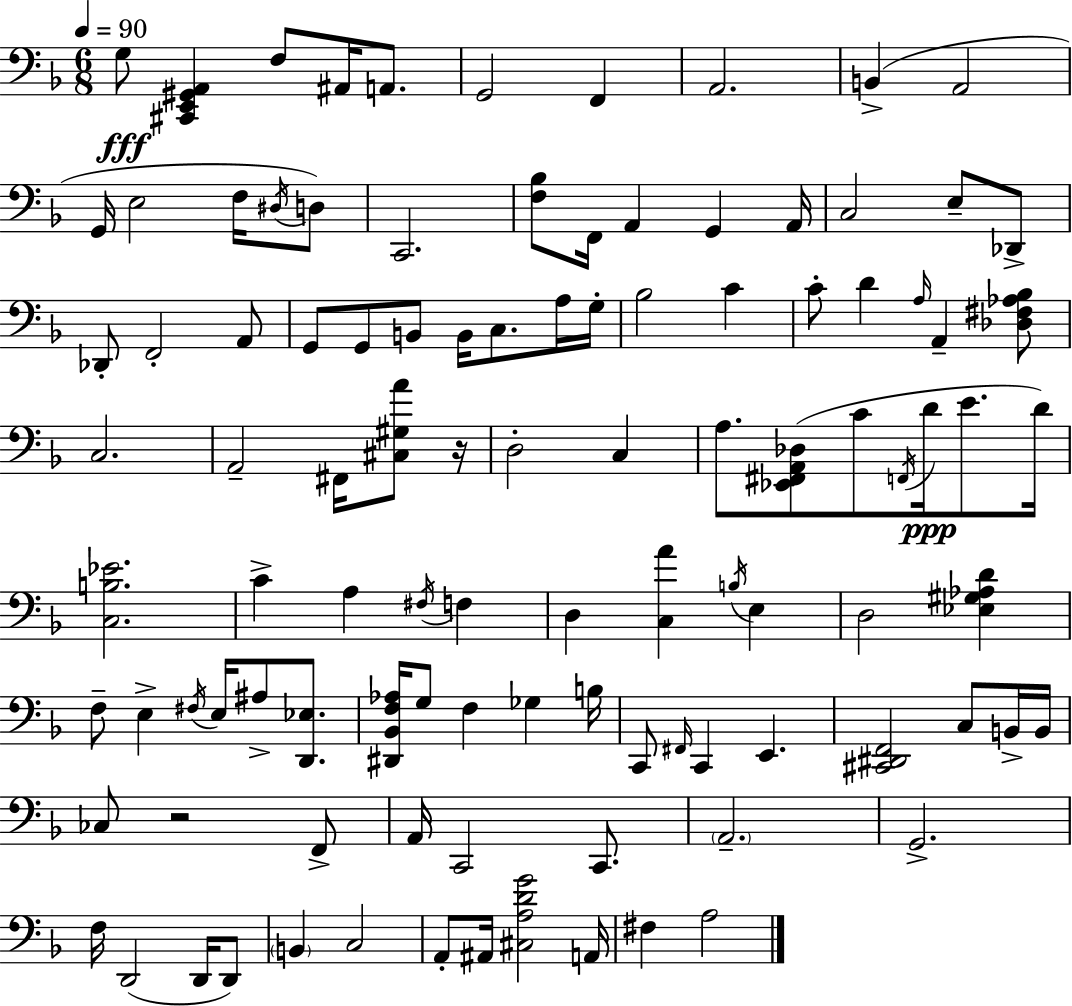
X:1
T:
M:6/8
L:1/8
Q:1/4=90
K:F clef=bass
!fff!G, [^C,,E,,^G,,A,,]2 F, ^A,,/2 =A,,3/2 | G,,4 F,,2 | A,,6 | (!accent!=B,,2 A,,4 |
G,,/2 E,4 F,/2 {/^D,/2} =D,) | C,,6 | [F,B,] F,,/2 A,,2 G,,2 A,,/2 | C,4 !tenuto!E, !accent!_D,, |
._D,, .F,,4 A,, | G,, G,, =B,, =B,,/2 C,3/2 A,/2 .G,/2 | B,4 C2 | .C D2 {A,/2} !tenuto!A,,2 [_D,^F,_A,B,] |
C,6 | !tenuto!A,,4 ^F,,/2 [^C,^G,A] z/2 | .D,4 C,2 | A,3/2 ([_E,,^F,,A,,_D,] C {/=F,,/2} !ppp!=D/2 =E3/2 =D/2) |
[C,=B,_E]6 | !accent!C2 A,2 {/^F,/2} =F,2 | D,2 [C,A]2 {/=B,/2} E,2 | D,4 [_E,^G,_A,D]2 |
!tenuto!F, !accent!E,2 {/^F,/2} E,/2 !accent!^A, [D,,_E,]3/2 | [^D,,B,,F,_A,]/2 G, F,2 _G,2 =B,/2 | C,, {^F,,/2} C,,2 E,,3 | [^C,,^D,,F,,]4 =C, !accent!=B,,/2 =B,,/2 |
_C, z4 !accent!F,, | A,,/2 C,,4 C,,3/2 | !tenuto!A,,6 | !accent!G,,6 |
F,/2 (D,,4 D,,/2 D,,) | =B,,2 C,4 | .A,, ^A,,/2 [^C,=A,DG]4 =A,,/2 | ^F,2 A,4 |]